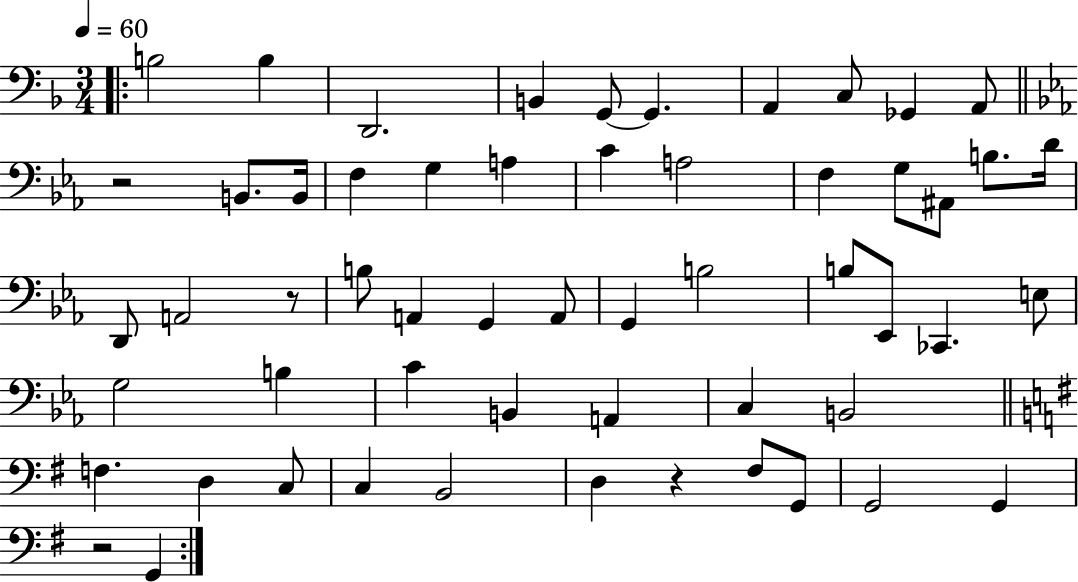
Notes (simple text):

B3/h B3/q D2/h. B2/q G2/e G2/q. A2/q C3/e Gb2/q A2/e R/h B2/e. B2/s F3/q G3/q A3/q C4/q A3/h F3/q G3/e A#2/e B3/e. D4/s D2/e A2/h R/e B3/e A2/q G2/q A2/e G2/q B3/h B3/e Eb2/e Cb2/q. E3/e G3/h B3/q C4/q B2/q A2/q C3/q B2/h F3/q. D3/q C3/e C3/q B2/h D3/q R/q F#3/e G2/e G2/h G2/q R/h G2/q